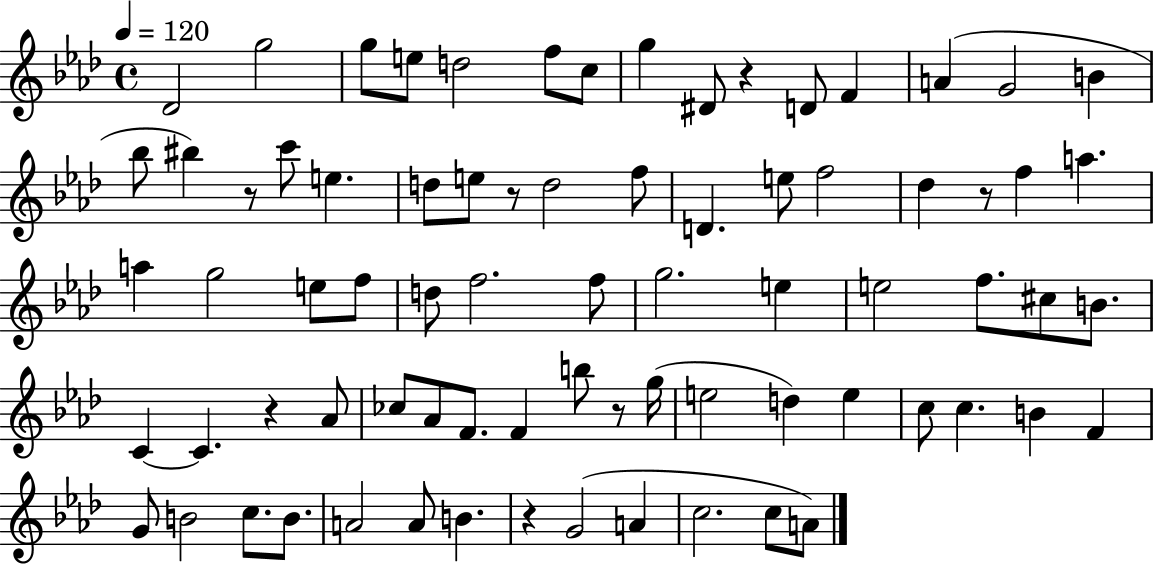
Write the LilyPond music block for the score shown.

{
  \clef treble
  \time 4/4
  \defaultTimeSignature
  \key aes \major
  \tempo 4 = 120
  des'2 g''2 | g''8 e''8 d''2 f''8 c''8 | g''4 dis'8 r4 d'8 f'4 | a'4( g'2 b'4 | \break bes''8 bis''4) r8 c'''8 e''4. | d''8 e''8 r8 d''2 f''8 | d'4. e''8 f''2 | des''4 r8 f''4 a''4. | \break a''4 g''2 e''8 f''8 | d''8 f''2. f''8 | g''2. e''4 | e''2 f''8. cis''8 b'8. | \break c'4~ c'4. r4 aes'8 | ces''8 aes'8 f'8. f'4 b''8 r8 g''16( | e''2 d''4) e''4 | c''8 c''4. b'4 f'4 | \break g'8 b'2 c''8. b'8. | a'2 a'8 b'4. | r4 g'2( a'4 | c''2. c''8 a'8) | \break \bar "|."
}